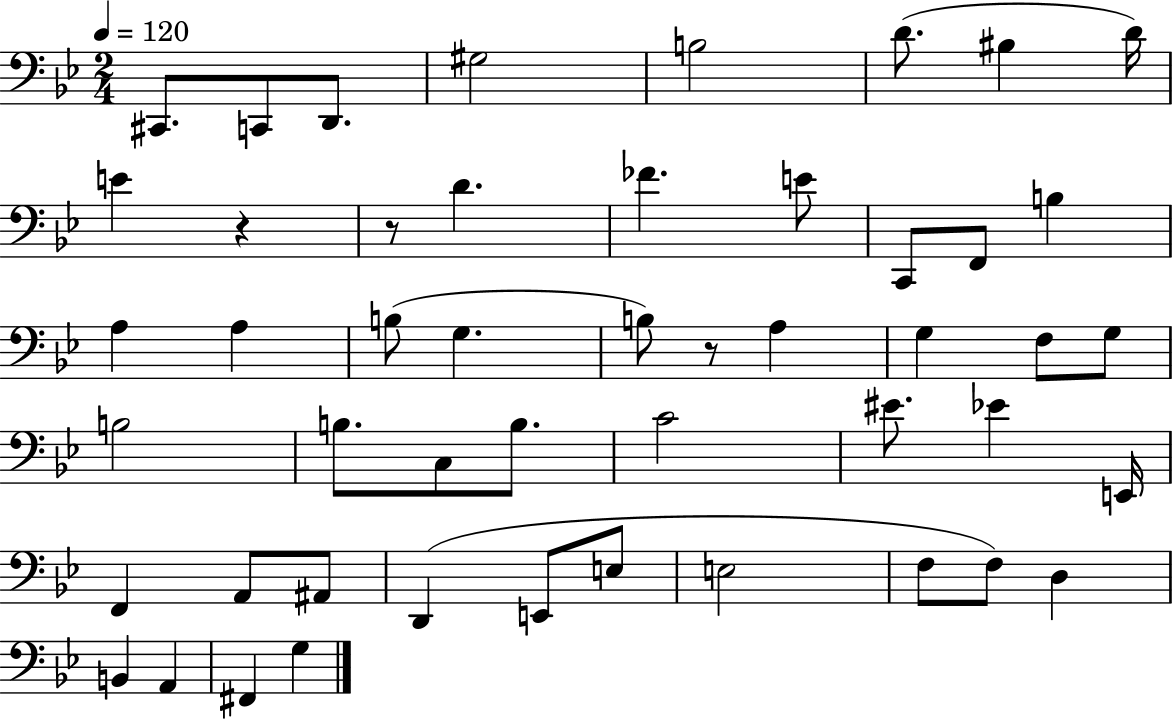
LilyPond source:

{
  \clef bass
  \numericTimeSignature
  \time 2/4
  \key bes \major
  \tempo 4 = 120
  cis,8. c,8 d,8. | gis2 | b2 | d'8.( bis4 d'16) | \break e'4 r4 | r8 d'4. | fes'4. e'8 | c,8 f,8 b4 | \break a4 a4 | b8( g4. | b8) r8 a4 | g4 f8 g8 | \break b2 | b8. c8 b8. | c'2 | eis'8. ees'4 e,16 | \break f,4 a,8 ais,8 | d,4( e,8 e8 | e2 | f8 f8) d4 | \break b,4 a,4 | fis,4 g4 | \bar "|."
}